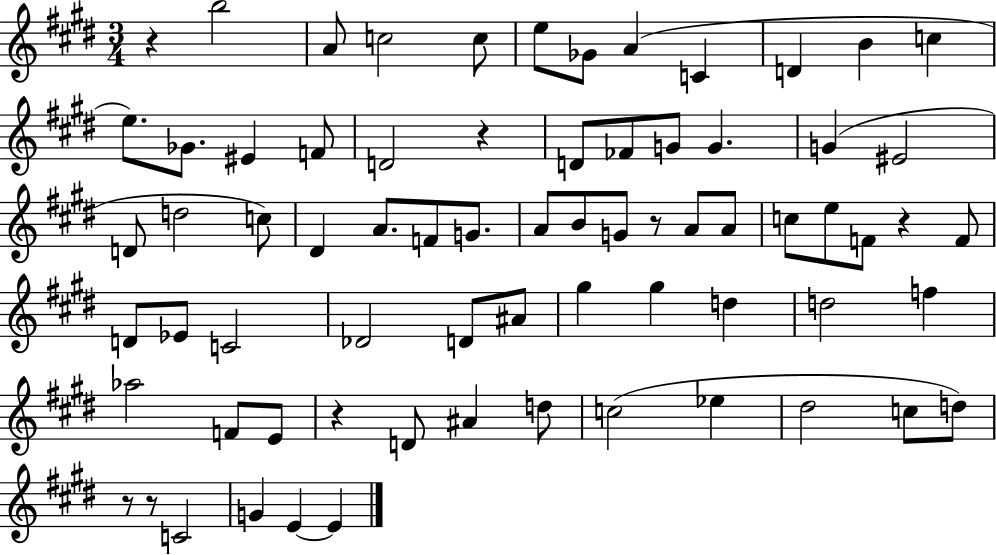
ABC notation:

X:1
T:
M:3/4
L:1/8
K:E
z2 b4 | A =c4 =c | e _G (A2 =C2 | =D2 B2 =c2 |
e3/2) _G3/2 ^E2 =F | =D4 z2 | =D _F =G =G3 | (=G2 ^E4 |
=D =d4 =c) | D2 A3/2 =F =G3/2 | A B =G z A A | =c e =F z2 =F |
=D _E =C4 | _D4 =D ^A | g2 g2 =d2 | =d4 =f2 |
_a4 =F E | z2 =D ^A2 =d | (=c4 _e2 | d4 =c =d) |
z z =C4 | =G2 E2- E2 |]